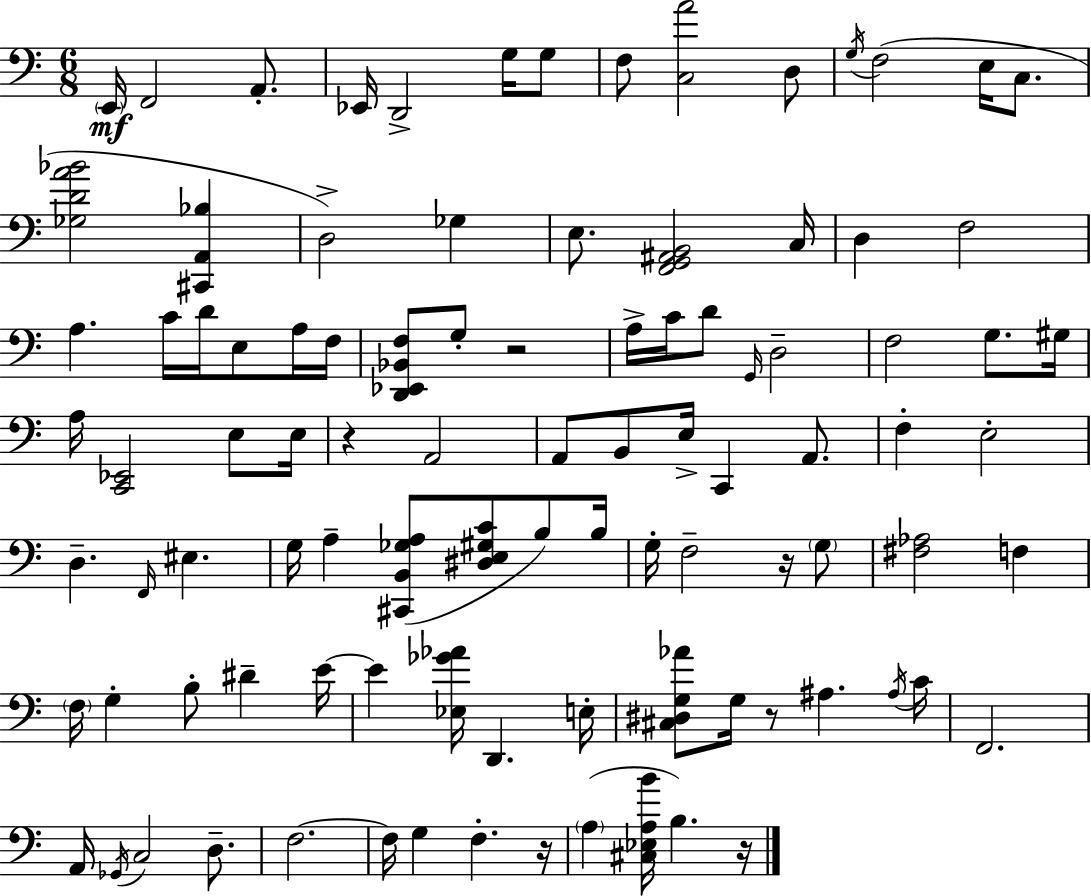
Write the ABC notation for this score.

X:1
T:
M:6/8
L:1/8
K:C clef=bass
!mf!E,,/2 F,,4 .A,,3/2 | _E,,/2 !accent!D,,4 G,/2 G, | F, [C,A]4 D, | {/G,/2} (F,4 E,/2 C,3/2 |
[_G,DA_B]4 [^C,,A,,_B,]2 | !accent!D,4) _G,2 | E,3/2 [F,,G,,^A,,B,,]4 C,/2 | D,2 F,4 |
A,3 C/2 D/2 E, A,/2 F,/2 | [D,,_E,,_B,,F,] .G, z4 | !accent!A,/2 C/2 D {G,,/2} !tenuto!D,4 | F,4 G,3/2 ^G,/2 |
A,/2 [C,,_E,,]4 =E, =E,/2 | z2 A,,4 | A,, B,, !accent!E,/2 C,,2 A,,3/2 | .F,2 .E,4 |
!tenuto!D,3 {F,,/2} ^E,3 | G,/2 !tenuto!A,2 ([^C,,B,,_G,A,] [^D,E,^G,=C] B,) B,/2 | .G,/2 !tenuto!F,4 z/2 G, | [^F,_A,]4 =F,2 |
F,/2 .G,2 .B, !tenuto!^D2 E/2- | E2 [_E,_G_A]/2 D,,3 .=E,/2 | [^C,^D,G,_A] G,/2 z ^A,3 {/^A,/2} =C/2 | F,,6 |
A,,/2 {/_G,,/2} C,4 !tenuto!D,3/2 | F,6- | F,/2 G,2 .F,3 z/2 | (A,2 [^C,_E,A,B]/2 B,3) z/2 |]